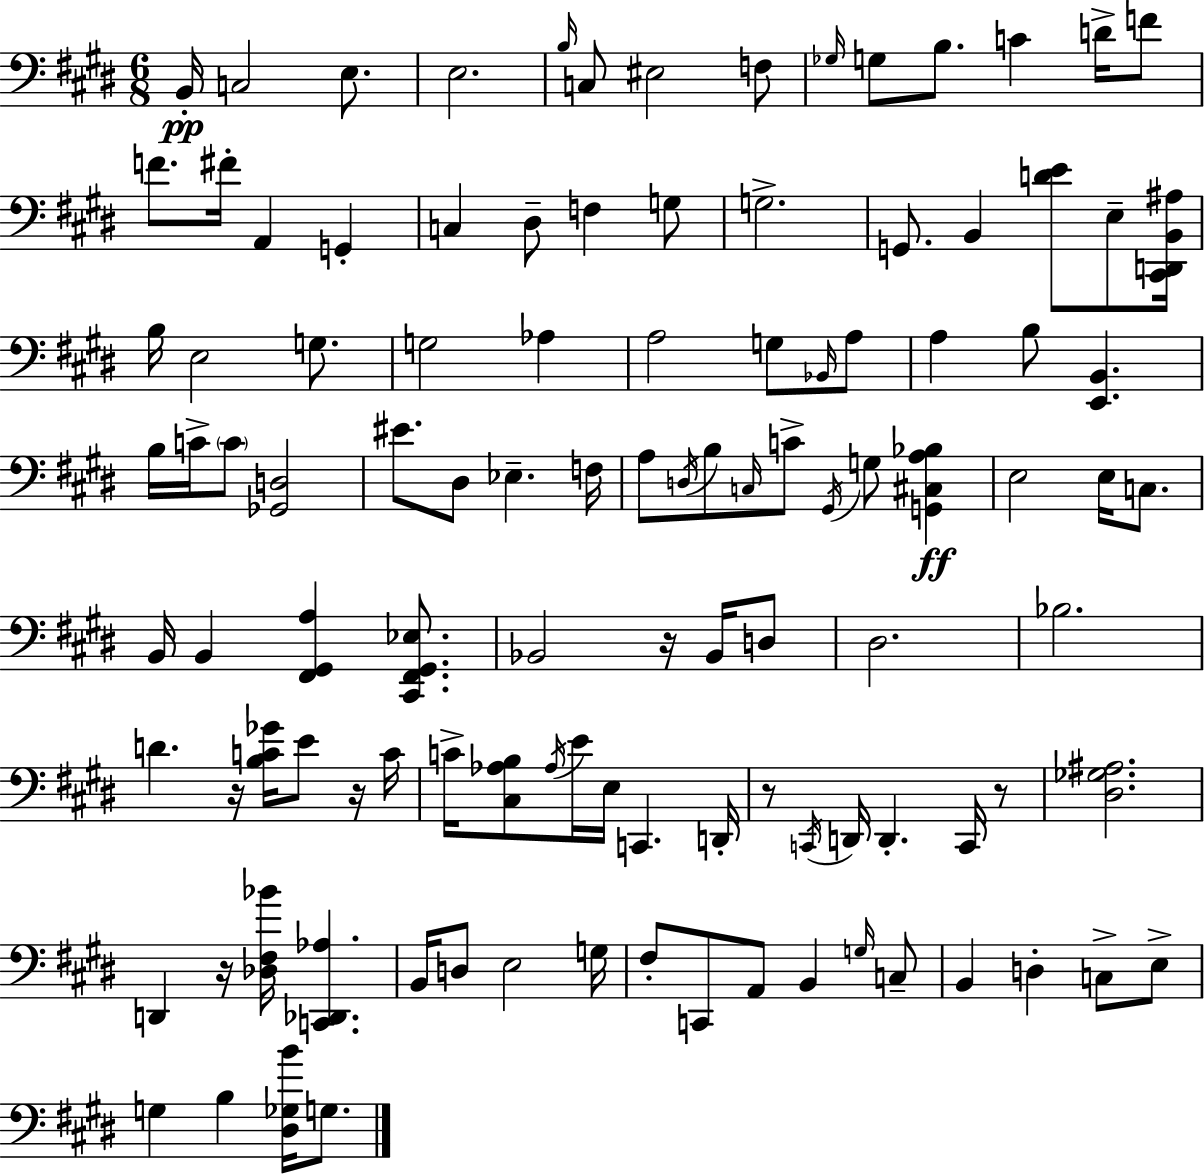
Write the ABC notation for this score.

X:1
T:
M:6/8
L:1/8
K:E clef=bass
!pp!.B,,/2 =C,4 E,3/2 | E,6 | {B,/2} =C, ^E,4 =F, | {_G,/2} =G, B,3/2 =C2 !accent!=D/2 =F |
=F3/2 .^F/2 A,,2 .=G,,2 | =C,2 !tenuto!D, =F,2 =G, | !accent!=G,6 | =G,,3/2 B,,2 [=DE] !tenuto!E, [C,,=D,,B,,^A,]/2 |
B,/2 E,4 =G,3/2 | =G,4 _A,2 | A,4 =G, {_B,,/2} A, | A,2 B, [E,,B,,]3 |
B,/2 !accent!=C/2 =C [_G,,=D,]4 | ^E3/2 D, !tenuto!_E,3 =F,/2 | A, {/=D,/2} B, {=C,/2} !accent!=C {/G,,/2} =G, !ff![=G,,^C,A,_B,]2 | E,4 E,/2 =C,3/2 |
B,,/2 B,,2 [F,,G,,A,]2 [C,,F,,G,,_E,]3/2 | _B,,4 z/2 _B,,/2 =D, | D,6 | _B,6 |
=D3 z/2 [B,=C_G]/2 E z/2 =C/2 | !accent!=C/2 [^C,_A,B,] {/_A,/2} E/2 E,/2 =C,,3 .=D,,/2 | z {/=C,,/2} =D,,/2 .=D,,3 =C,,/2 z | [D,_G,^A,]6 |
=D,,2 z/2 [_D,F,_B]/2 [=C,,_D,,_A,]3 | B,,/2 =D, E,4 =G,/2 | .F, =C,, A,, B,,2 {=G,/2} !tenuto!=C, | B,,2 .=D,2 !accent!=C, !accent!E, |
=G,2 B,2 [D,_G,B]/2 =G,3/2 |]